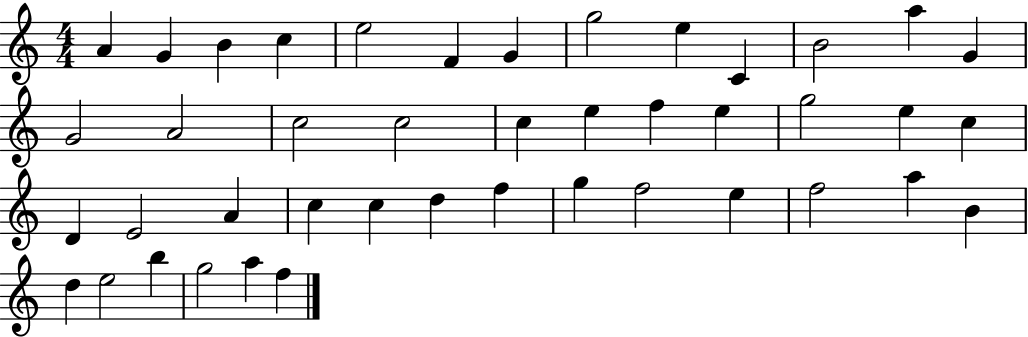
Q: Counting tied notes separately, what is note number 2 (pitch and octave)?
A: G4